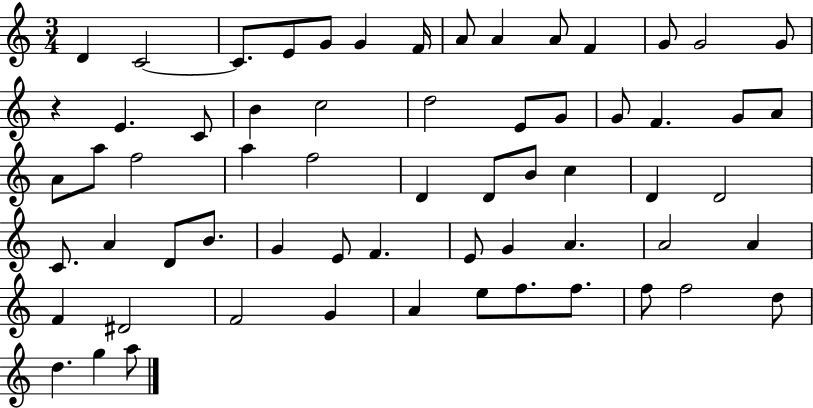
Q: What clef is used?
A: treble